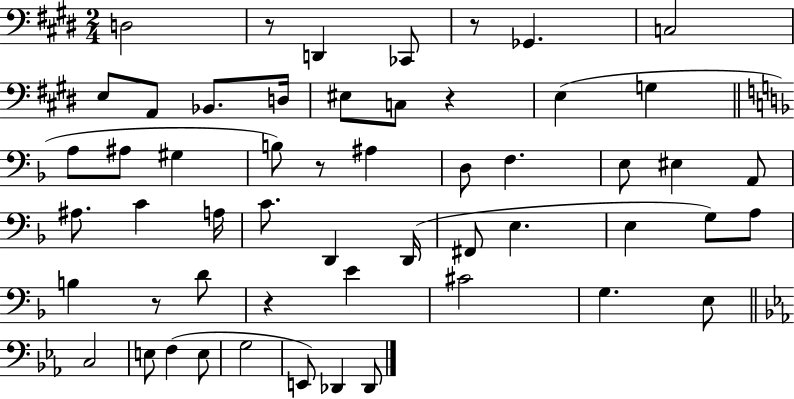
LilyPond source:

{
  \clef bass
  \numericTimeSignature
  \time 2/4
  \key e \major
  d2 | r8 d,4 ces,8 | r8 ges,4. | c2 | \break e8 a,8 bes,8. d16 | eis8 c8 r4 | e4( g4 | \bar "||" \break \key f \major a8 ais8 gis4 | b8) r8 ais4 | d8 f4. | e8 eis4 a,8 | \break ais8. c'4 a16 | c'8. d,4 d,16( | fis,8 e4. | e4 g8) a8 | \break b4 r8 d'8 | r4 e'4 | cis'2 | g4. e8 | \break \bar "||" \break \key c \minor c2 | e8 f4( e8 | g2 | e,8) des,4 des,8 | \break \bar "|."
}